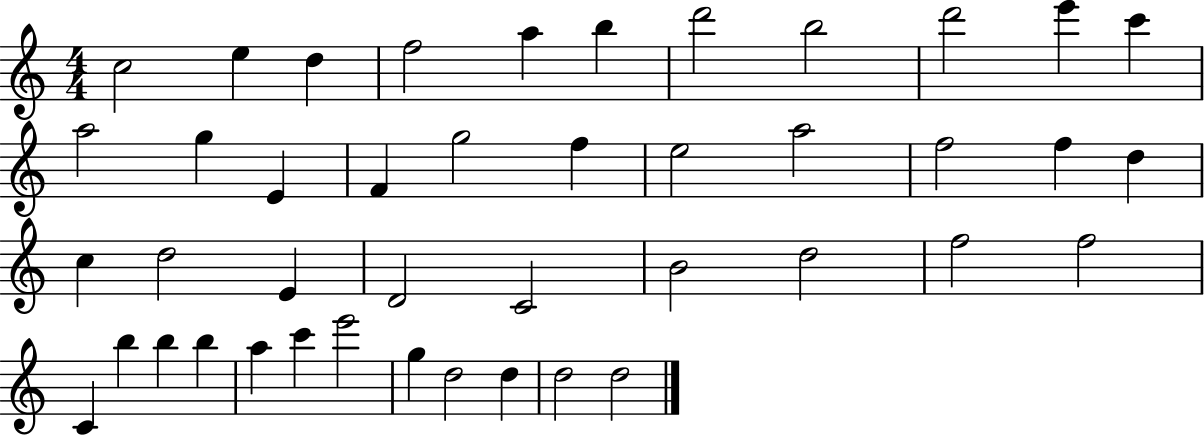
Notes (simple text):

C5/h E5/q D5/q F5/h A5/q B5/q D6/h B5/h D6/h E6/q C6/q A5/h G5/q E4/q F4/q G5/h F5/q E5/h A5/h F5/h F5/q D5/q C5/q D5/h E4/q D4/h C4/h B4/h D5/h F5/h F5/h C4/q B5/q B5/q B5/q A5/q C6/q E6/h G5/q D5/h D5/q D5/h D5/h